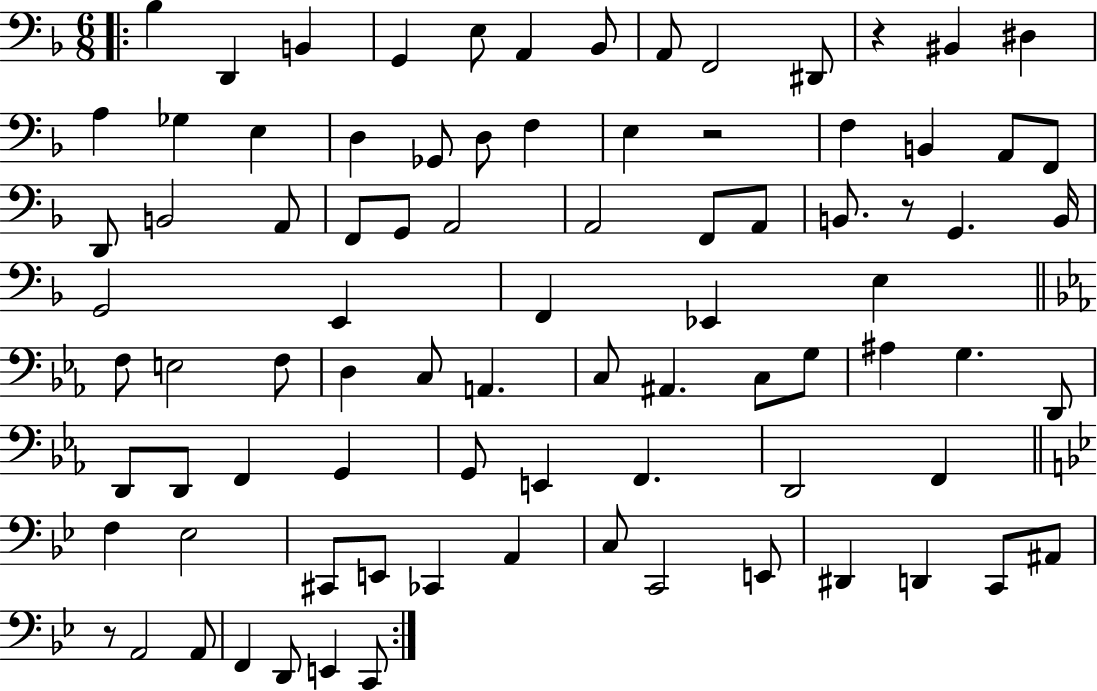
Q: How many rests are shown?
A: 4